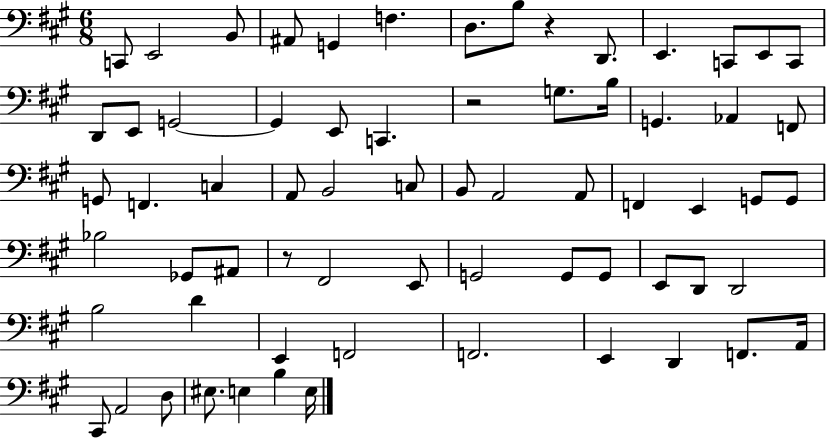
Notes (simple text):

C2/e E2/h B2/e A#2/e G2/q F3/q. D3/e. B3/e R/q D2/e. E2/q. C2/e E2/e C2/e D2/e E2/e G2/h G2/q E2/e C2/q. R/h G3/e. B3/s G2/q. Ab2/q F2/e G2/e F2/q. C3/q A2/e B2/h C3/e B2/e A2/h A2/e F2/q E2/q G2/e G2/e Bb3/h Gb2/e A#2/e R/e F#2/h E2/e G2/h G2/e G2/e E2/e D2/e D2/h B3/h D4/q E2/q F2/h F2/h. E2/q D2/q F2/e. A2/s C#2/e A2/h D3/e E#3/e. E3/q B3/q E3/s